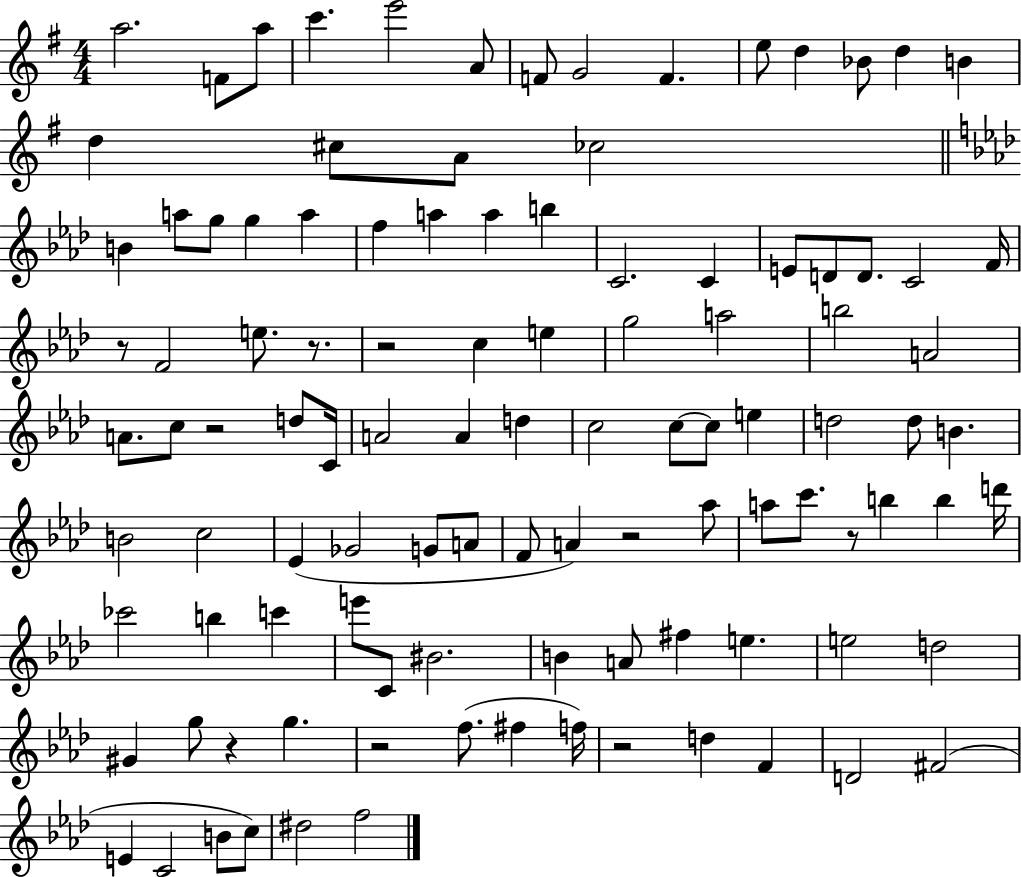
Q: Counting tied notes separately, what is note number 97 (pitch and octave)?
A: D#5